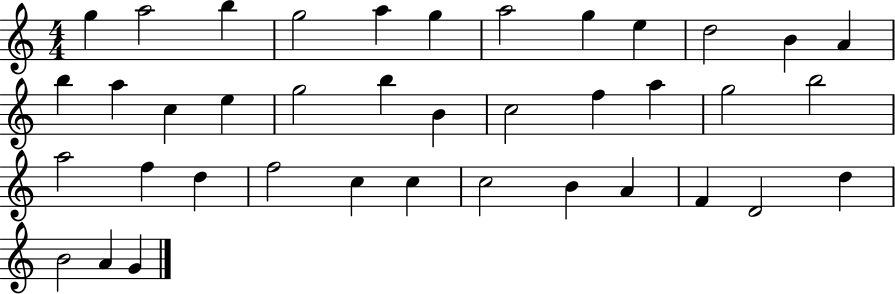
{
  \clef treble
  \numericTimeSignature
  \time 4/4
  \key c \major
  g''4 a''2 b''4 | g''2 a''4 g''4 | a''2 g''4 e''4 | d''2 b'4 a'4 | \break b''4 a''4 c''4 e''4 | g''2 b''4 b'4 | c''2 f''4 a''4 | g''2 b''2 | \break a''2 f''4 d''4 | f''2 c''4 c''4 | c''2 b'4 a'4 | f'4 d'2 d''4 | \break b'2 a'4 g'4 | \bar "|."
}